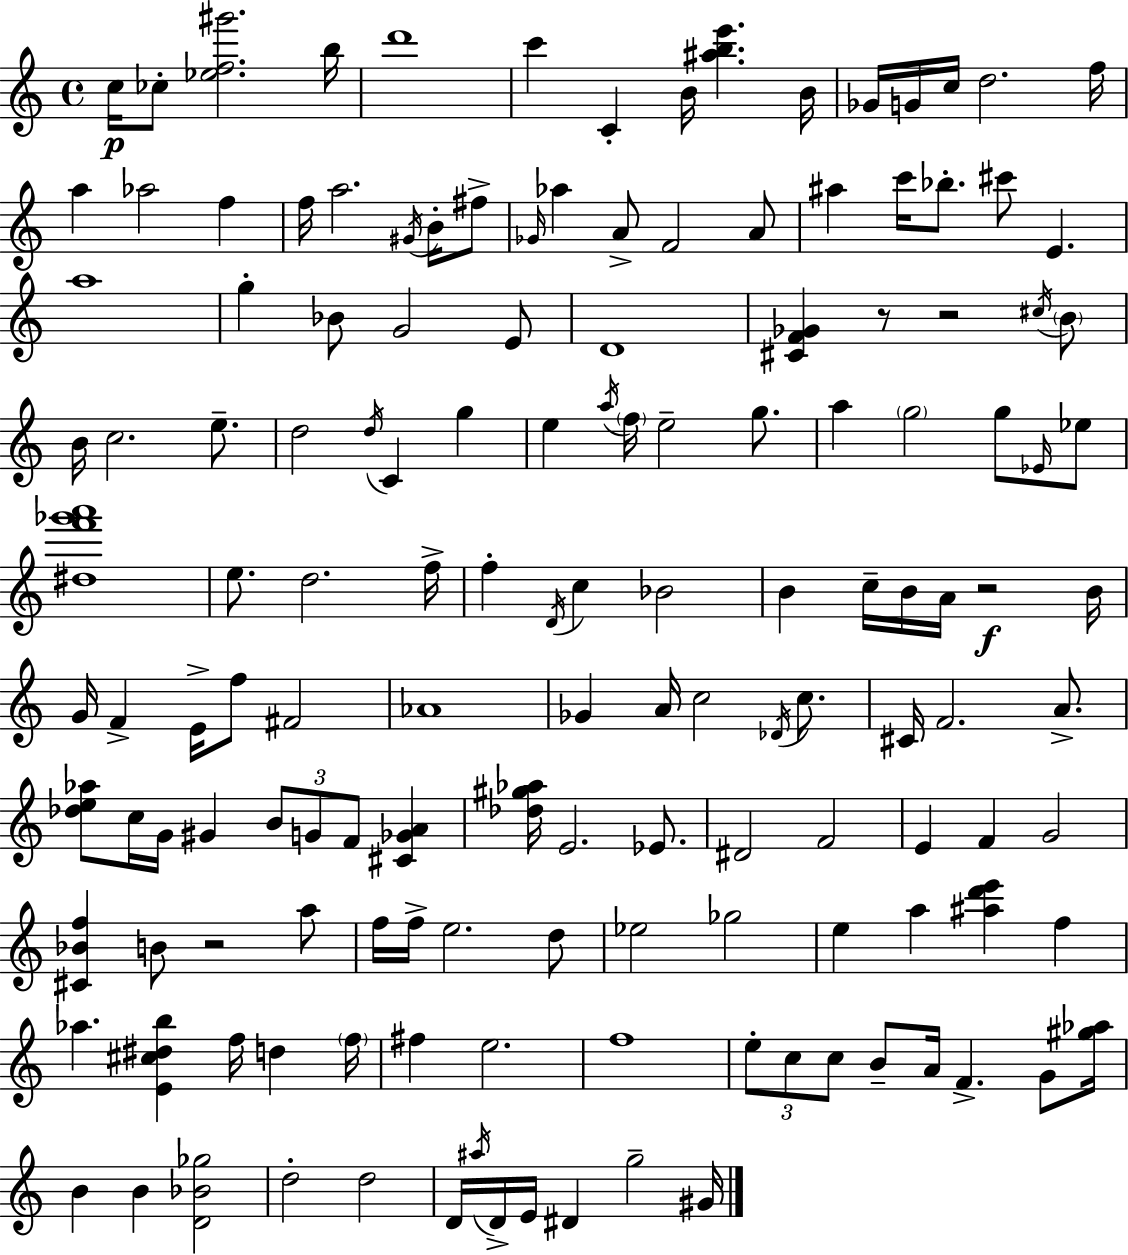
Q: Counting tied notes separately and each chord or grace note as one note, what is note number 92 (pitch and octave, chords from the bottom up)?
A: G4